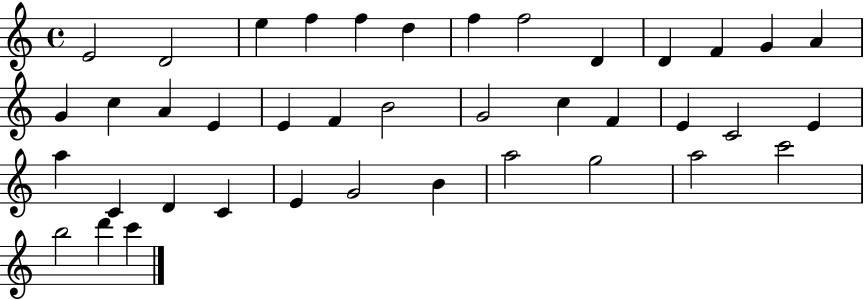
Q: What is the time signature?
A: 4/4